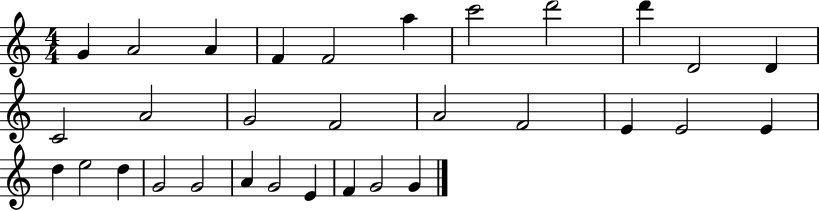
{
  \clef treble
  \numericTimeSignature
  \time 4/4
  \key c \major
  g'4 a'2 a'4 | f'4 f'2 a''4 | c'''2 d'''2 | d'''4 d'2 d'4 | \break c'2 a'2 | g'2 f'2 | a'2 f'2 | e'4 e'2 e'4 | \break d''4 e''2 d''4 | g'2 g'2 | a'4 g'2 e'4 | f'4 g'2 g'4 | \break \bar "|."
}